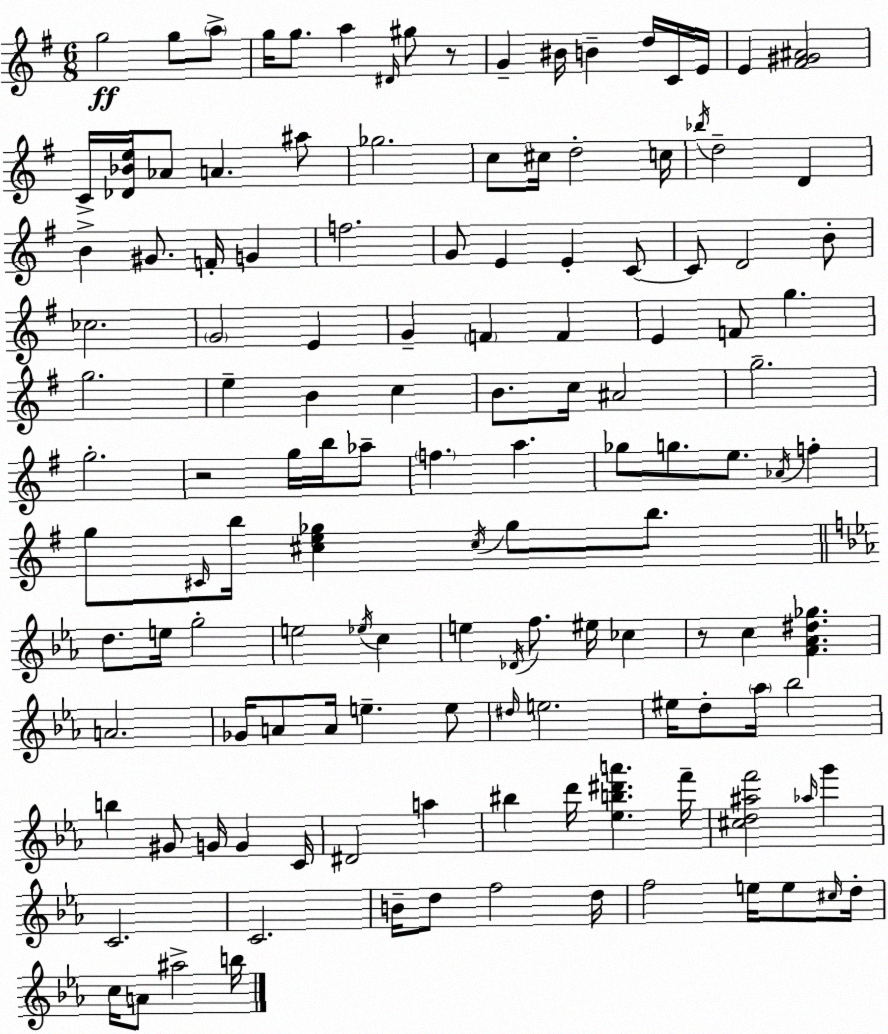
X:1
T:
M:6/8
L:1/8
K:Em
!ff!g4 g !accent!a | g/2 g3/2 a2 {^D/2} ^g z | !tenuto!G2 ^B/2 !tenuto!=B2 d/2 C/2 E/2 | E2 [F^G^A]4 |
!accent!C/2 [_D_Be]/2 _A =A3 ^a | _g6 | c ^c/2 .d4 =c/2 | {/_b/2} !tenuto!d4 D2 |
!accent!B2 ^G3/2 .=F/2 =G2 | =f6 | G E2 .E2 C- | C D4 .B |
_c6 | G4 E2 | !tenuto!G2 =F2 =F2 | E2 =F g3 |
g6 | !tenuto!e2 B2 c2 | B3/2 c/2 ^A4 | !tenuto!g6 |
.g6 | z4 g/2 b/2 !tenuto!_a | =f3 a3 | _g =g3/2 e3/2 {/_A/2} .=f2 |
g {^C/2} b/2 [^ce_g]2 {/^c/2} _g b3/2 ||
K:Eb
d3/2 =e/2 .g4 | =e4 {/_e/2} c2 | =e2 {/_D/2} f3/2 ^e/2 _c2 | z c2 [FA^d_g]3 |
=A6 | _G/2 =A =A/2 !tenuto!=e3 =e | {^d/2} =e6 | ^e/2 .d a/2 b4 |
=b2 ^G =G/2 =G2 C/2 | ^D4 =a2 | ^b2 d'/2 [e=b^d'=a']3 !tenuto!f'/2 | [^cd^af']4 {_a/2} g'2 |
C6 | C6 | !tenuto!=B/2 d f4 d/2 | f4 =e/2 =e {^c/2} .d/2 |
c/2 =A !accent!^a4 =b/2 |]